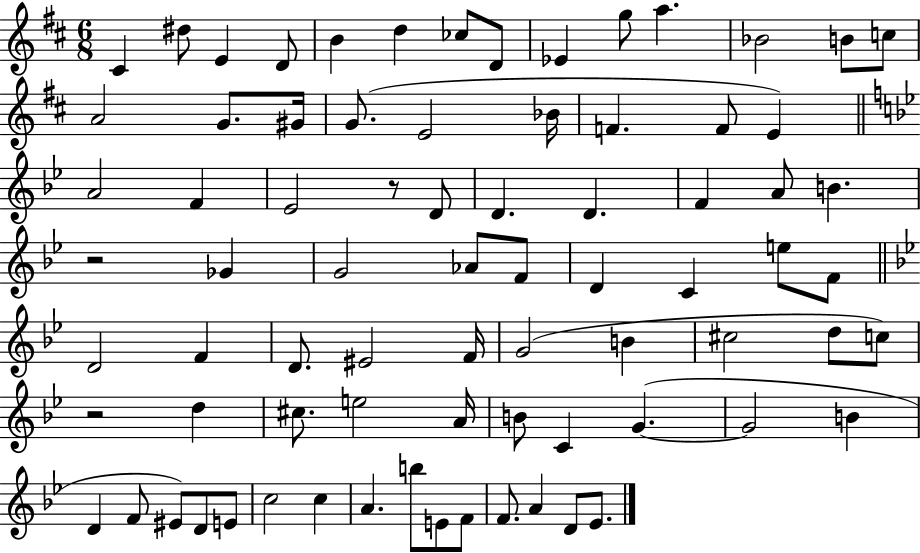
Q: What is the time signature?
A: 6/8